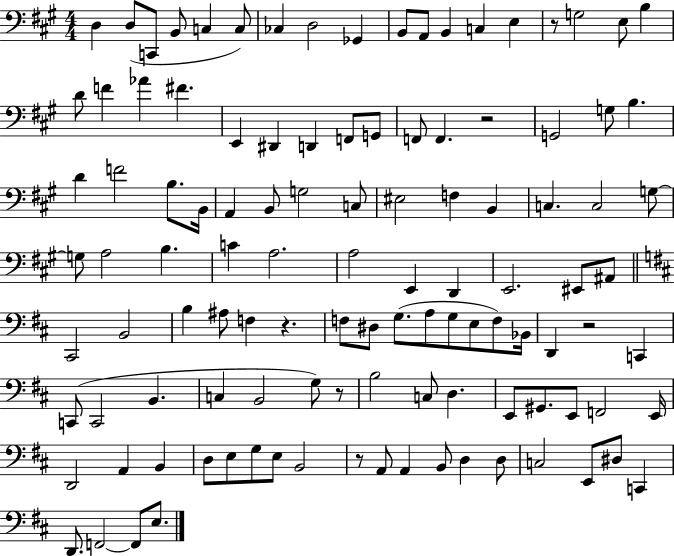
{
  \clef bass
  \numericTimeSignature
  \time 4/4
  \key a \major
  d4 d8( c,8 b,8 c4 c8) | ces4 d2 ges,4 | b,8 a,8 b,4 c4 e4 | r8 g2 e8 b4 | \break d'8 f'4 aes'4 fis'4. | e,4 dis,4 d,4 f,8 g,8 | f,8 f,4. r2 | g,2 g8 b4. | \break d'4 f'2 b8. b,16 | a,4 b,8 g2 c8 | eis2 f4 b,4 | c4. c2 g8~ | \break g8 a2 b4. | c'4 a2. | a2 e,4 d,4 | e,2. eis,8 ais,8 | \break \bar "||" \break \key d \major cis,2 b,2 | b4 ais8 f4 r4. | f8 dis8 g8.( a8 g8 e8 f8) bes,16 | d,4 r2 c,4 | \break c,8( c,2 b,4. | c4 b,2 g8) r8 | b2 c8 d4. | e,8 gis,8. e,8 f,2 e,16 | \break d,2 a,4 b,4 | d8 e8 g8 e8 b,2 | r8 a,8 a,4 b,8 d4 d8 | c2 e,8 dis8 c,4 | \break d,8. f,2~ f,8 e8. | \bar "|."
}